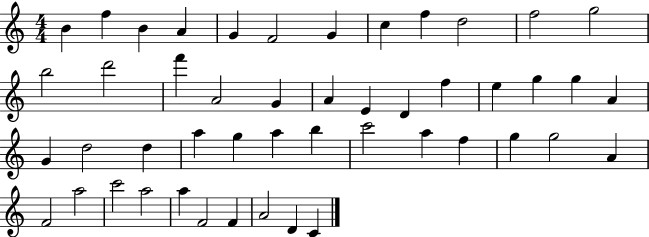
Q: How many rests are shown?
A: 0